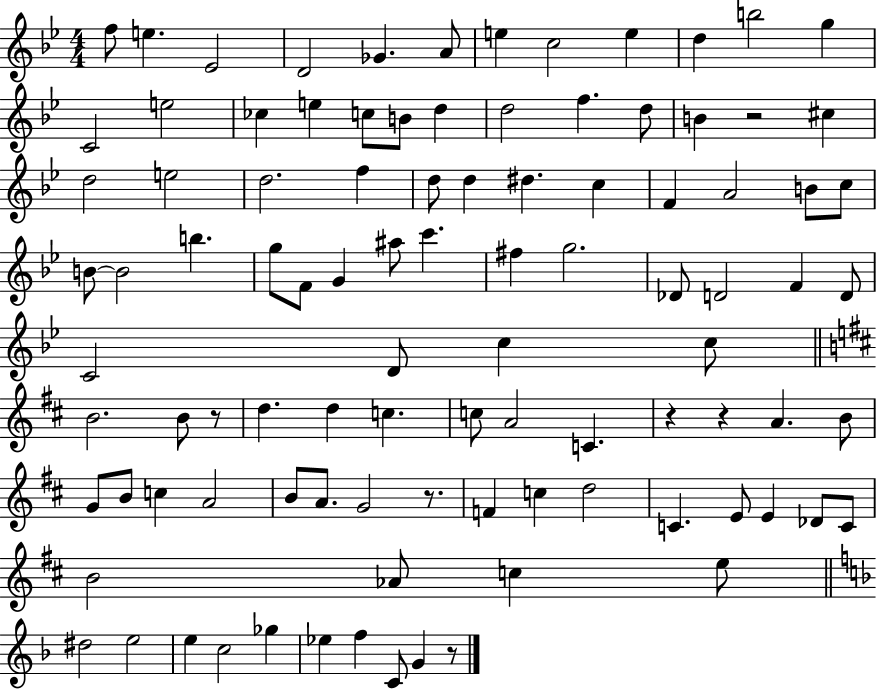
F5/e E5/q. Eb4/h D4/h Gb4/q. A4/e E5/q C5/h E5/q D5/q B5/h G5/q C4/h E5/h Cb5/q E5/q C5/e B4/e D5/q D5/h F5/q. D5/e B4/q R/h C#5/q D5/h E5/h D5/h. F5/q D5/e D5/q D#5/q. C5/q F4/q A4/h B4/e C5/e B4/e B4/h B5/q. G5/e F4/e G4/q A#5/e C6/q. F#5/q G5/h. Db4/e D4/h F4/q D4/e C4/h D4/e C5/q C5/e B4/h. B4/e R/e D5/q. D5/q C5/q. C5/e A4/h C4/q. R/q R/q A4/q. B4/e G4/e B4/e C5/q A4/h B4/e A4/e. G4/h R/e. F4/q C5/q D5/h C4/q. E4/e E4/q Db4/e C4/e B4/h Ab4/e C5/q E5/e D#5/h E5/h E5/q C5/h Gb5/q Eb5/q F5/q C4/e G4/q R/e